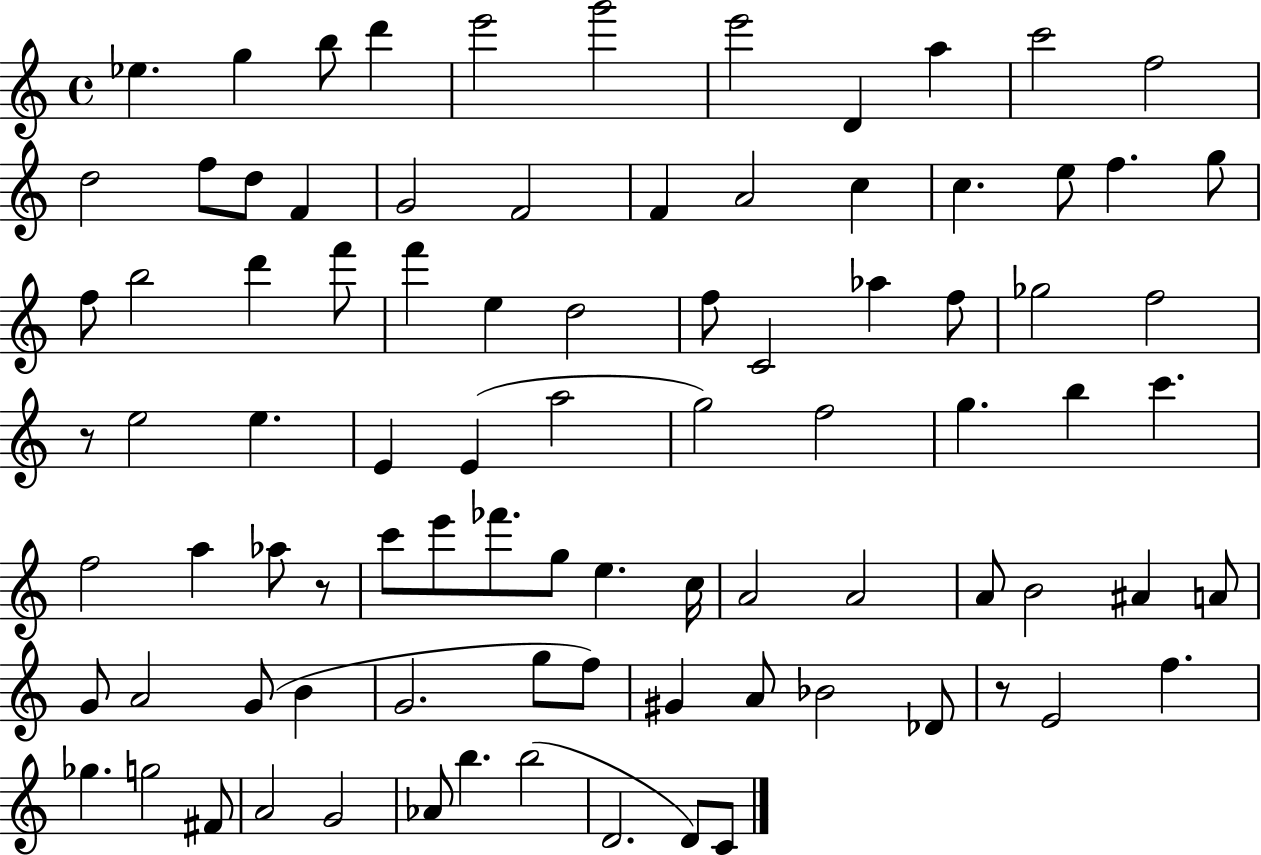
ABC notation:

X:1
T:
M:C
L:1/8
K:C
_e3 g2 b d'2 | e'4 g'4 | e'4 D2 a2 | c'4 f4 |
d4 f d F2 | G4 F4 | F2 A4 c2 | c3 e f3 g |
f b4 d'2 f' | f'2 e2 d4 | f C4 _a2 f | _g4 f4 |
z e4 e3 | E2 (E2 a4 | g4) f4 | g3 b2 c'3 |
f4 a2 _a z | c' e' _f'3/2 g e3 c/2 | A4 A4 | A B4 ^A2 =A |
G A4 (G B2 | G6 g f) | ^G2 A _B4 _D | z E4 f3 |
_g3 =g4 ^F | A4 G4 | _A b3 (b4 | D6 D) C |]